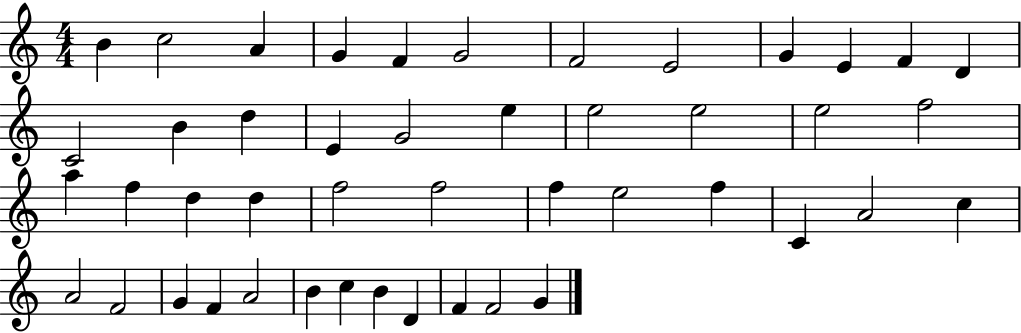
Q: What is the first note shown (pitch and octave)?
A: B4